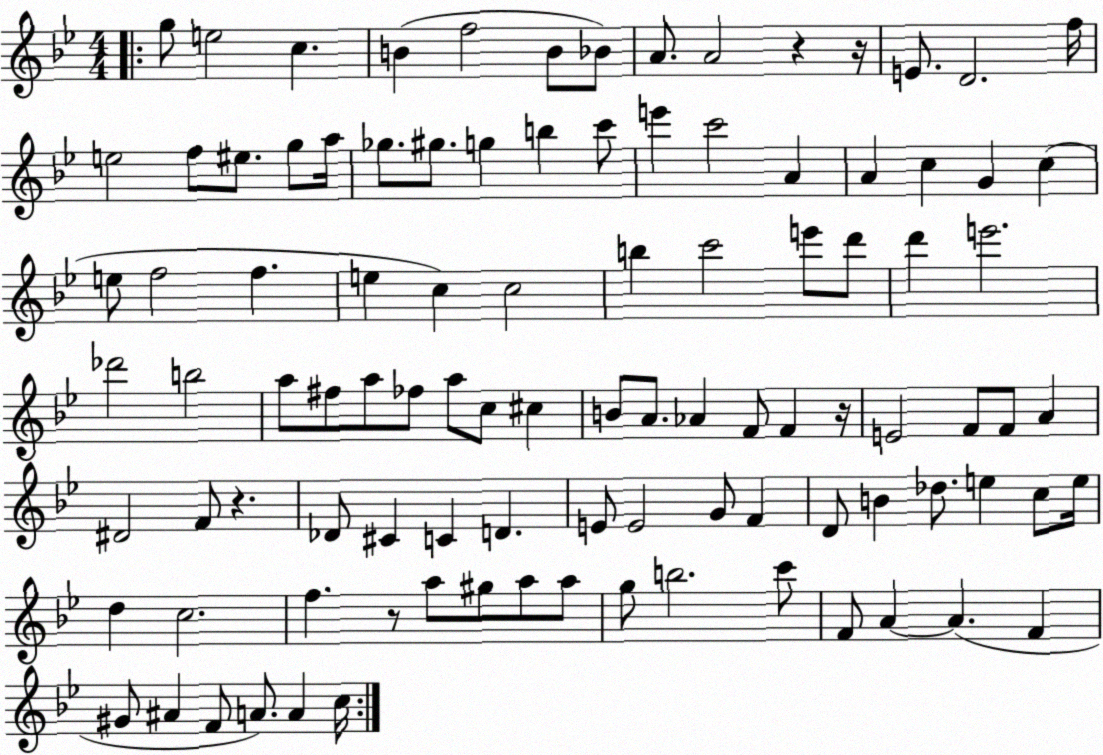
X:1
T:
M:4/4
L:1/8
K:Bb
|: g =e4 c3 | (=B2 f4 =B _B) | A3/2 A4 z2 z/2 | =E3/2 D6 f/2 |
=e4 f ^e3/2 g a/2 | _g3/2 ^g3/2 =g2 =b2 c' | =e'2 c'4 A2 | A2 c2 G2 (c2 |
=e f4 f3 | =e2 c2) c4 | =b2 c'4 =e' d' | d'2 =e'6 |
_d'4 =b4 | a ^f a _f a c ^c2 | =B A3/2 _A2 F F2 z/2 | =E4 F F A2 |
^D4 F z3 | _D ^C2 =C2 =D3 | =E =E4 G F2 | D =B2 _d3/2 =e2 c =e/2 |
d2 c6 | f3 z a ^g a a | g =b6 c' | F A2- (A3 F2 |
^G ^A2 F =A3/2) =A2 c/2 :|